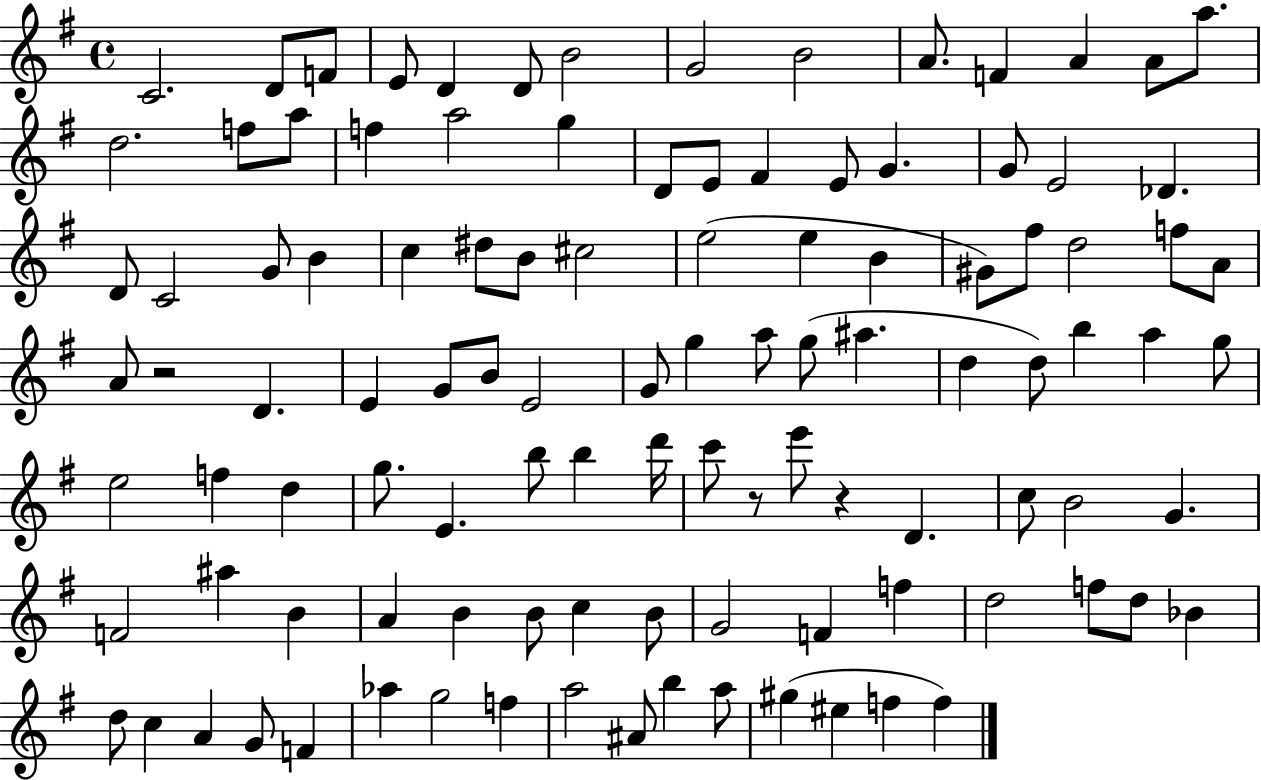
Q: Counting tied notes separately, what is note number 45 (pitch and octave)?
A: A4